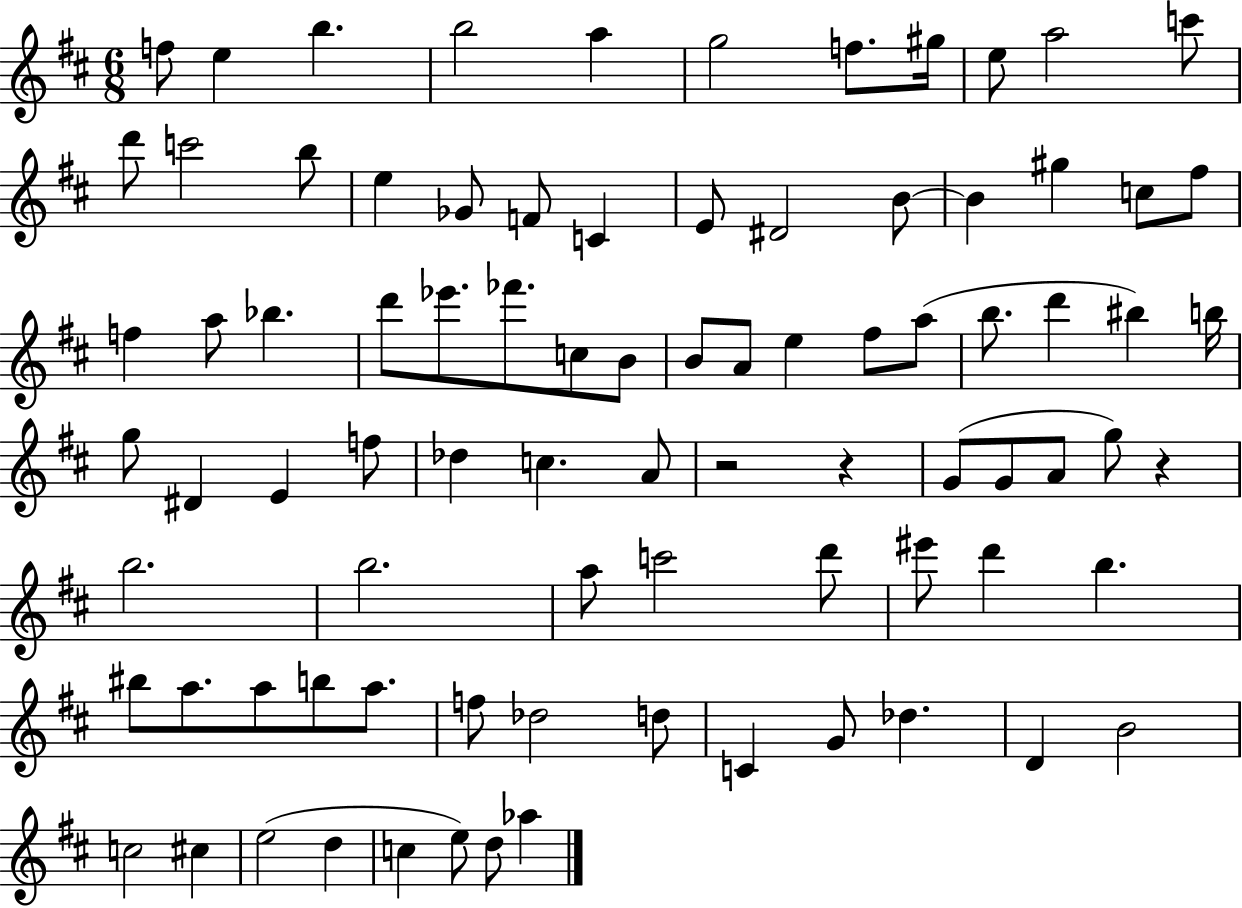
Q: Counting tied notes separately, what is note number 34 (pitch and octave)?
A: B4